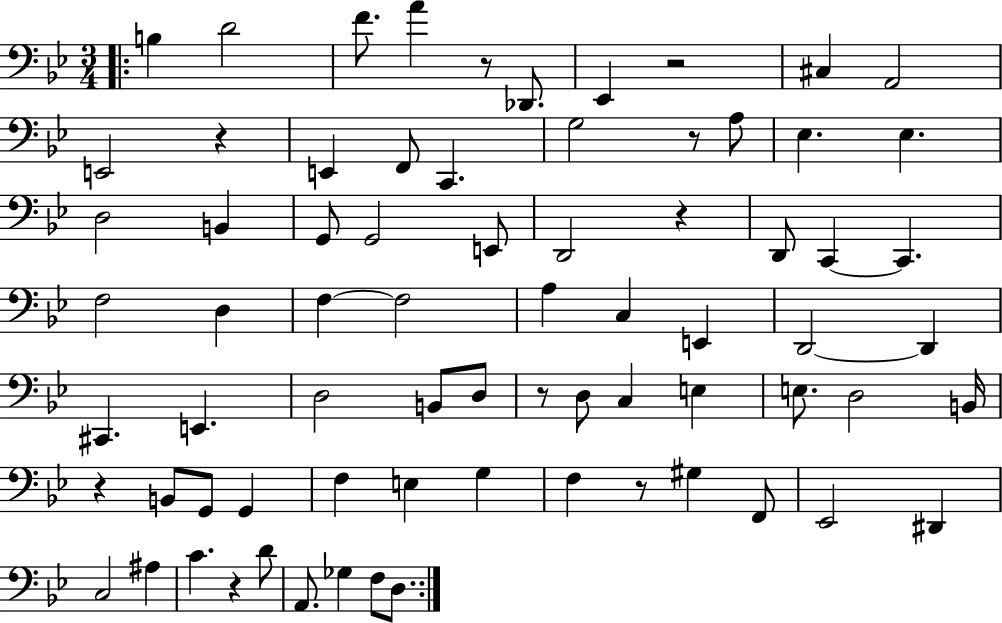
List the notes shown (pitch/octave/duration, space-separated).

B3/q D4/h F4/e. A4/q R/e Db2/e. Eb2/q R/h C#3/q A2/h E2/h R/q E2/q F2/e C2/q. G3/h R/e A3/e Eb3/q. Eb3/q. D3/h B2/q G2/e G2/h E2/e D2/h R/q D2/e C2/q C2/q. F3/h D3/q F3/q F3/h A3/q C3/q E2/q D2/h D2/q C#2/q. E2/q. D3/h B2/e D3/e R/e D3/e C3/q E3/q E3/e. D3/h B2/s R/q B2/e G2/e G2/q F3/q E3/q G3/q F3/q R/e G#3/q F2/e Eb2/h D#2/q C3/h A#3/q C4/q. R/q D4/e A2/e. Gb3/q F3/e D3/e.